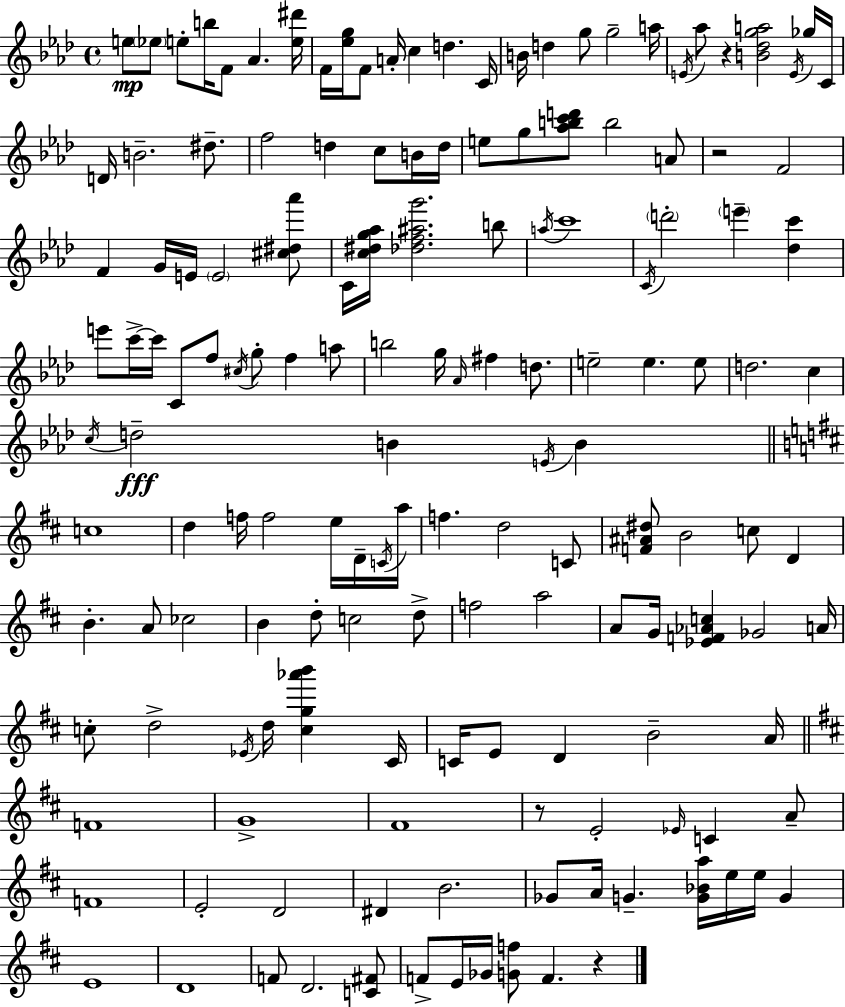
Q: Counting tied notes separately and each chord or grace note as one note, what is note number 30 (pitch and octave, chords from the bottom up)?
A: D5